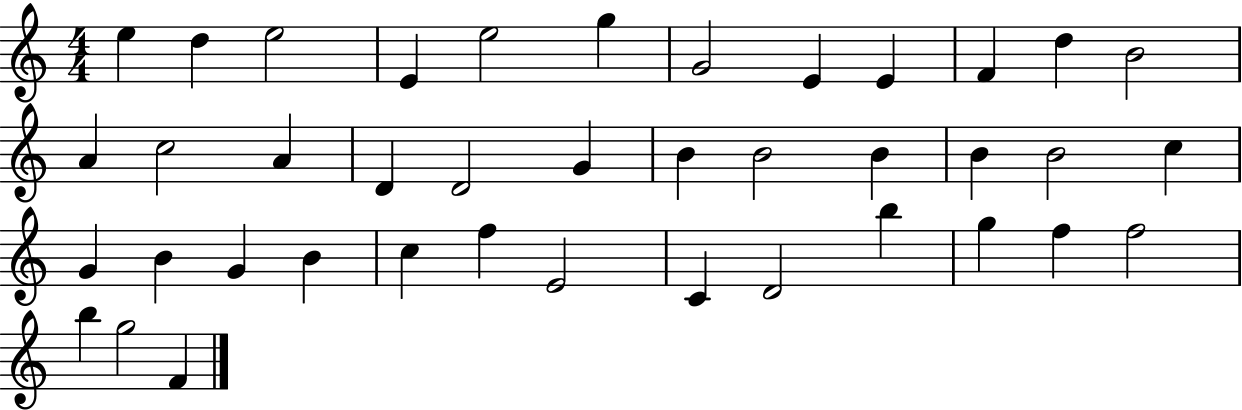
{
  \clef treble
  \numericTimeSignature
  \time 4/4
  \key c \major
  e''4 d''4 e''2 | e'4 e''2 g''4 | g'2 e'4 e'4 | f'4 d''4 b'2 | \break a'4 c''2 a'4 | d'4 d'2 g'4 | b'4 b'2 b'4 | b'4 b'2 c''4 | \break g'4 b'4 g'4 b'4 | c''4 f''4 e'2 | c'4 d'2 b''4 | g''4 f''4 f''2 | \break b''4 g''2 f'4 | \bar "|."
}